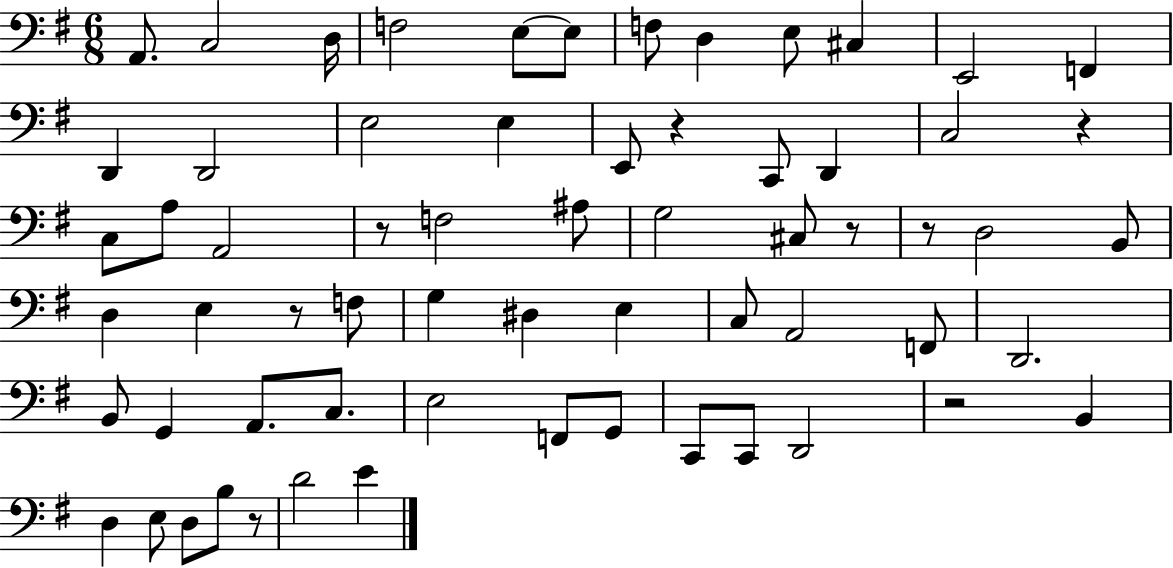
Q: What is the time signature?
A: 6/8